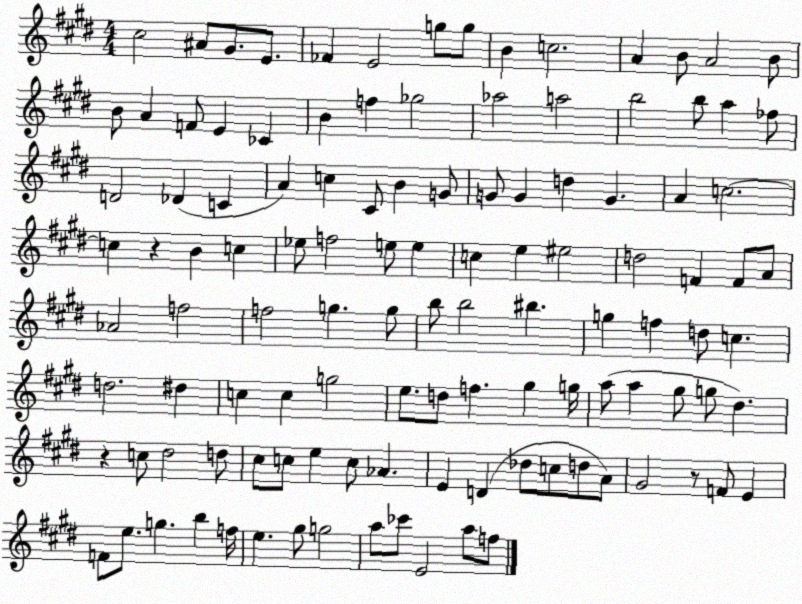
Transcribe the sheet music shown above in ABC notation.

X:1
T:
M:4/4
L:1/8
K:E
c4 ^A G3/2 E3/2 | _F2 E4 =g =g | B2 =c6 | A2 B A4 B |
B A2 =F E2 _C2 | B2 =f2 _g4 | _a4 =a4 | b4 b a2 _f |
=D4 (_D2 =C2 | A2) =c2 ^C B2 =G | =G =G2 =d2 =G3 | A2 =c6- |
=c2 z2 B2 =c2 | _e =f4 =e =e2 | =c2 e2 ^e4 | =d4 =F2 =F A |
_A4 =f4 | =f4 =g3 =g | b b4 ^b3 | =g2 =f2 =d =c3 |
=d6 ^d2 | =c2 =c2 =g4 | e3/2 =d =f3 g2 =g/2 | (a a2 g =g d3) |
z2 =c d4 =d | c =c e2 =c _A3 | E2 (=D2 _d =c =d A) | G4 z =F E2 |
=F e3/2 =g3 b2 =f/2 | e3 g =g4 | a _c' E4 a =f |]